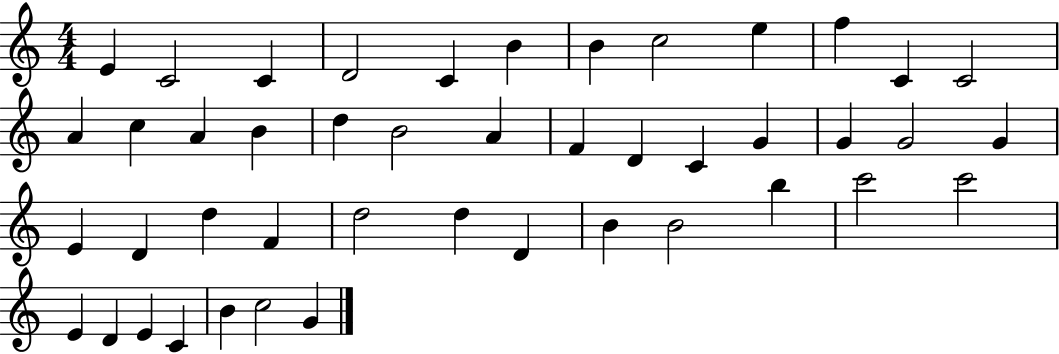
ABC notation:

X:1
T:
M:4/4
L:1/8
K:C
E2 C4 C2 | D4 C2 B2 | B2 c4 e2 | f2 C2 C4 |
A2 c2 A2 B2 | d2 B4 A2 | F2 D2 C2 G2 | G2 G4 G2 |
E2 D2 d2 F2 | d4 d2 D2 | B2 B4 b2 | c'4 c'4 |
E2 D2 E2 C2 | B2 c4 G2 |]